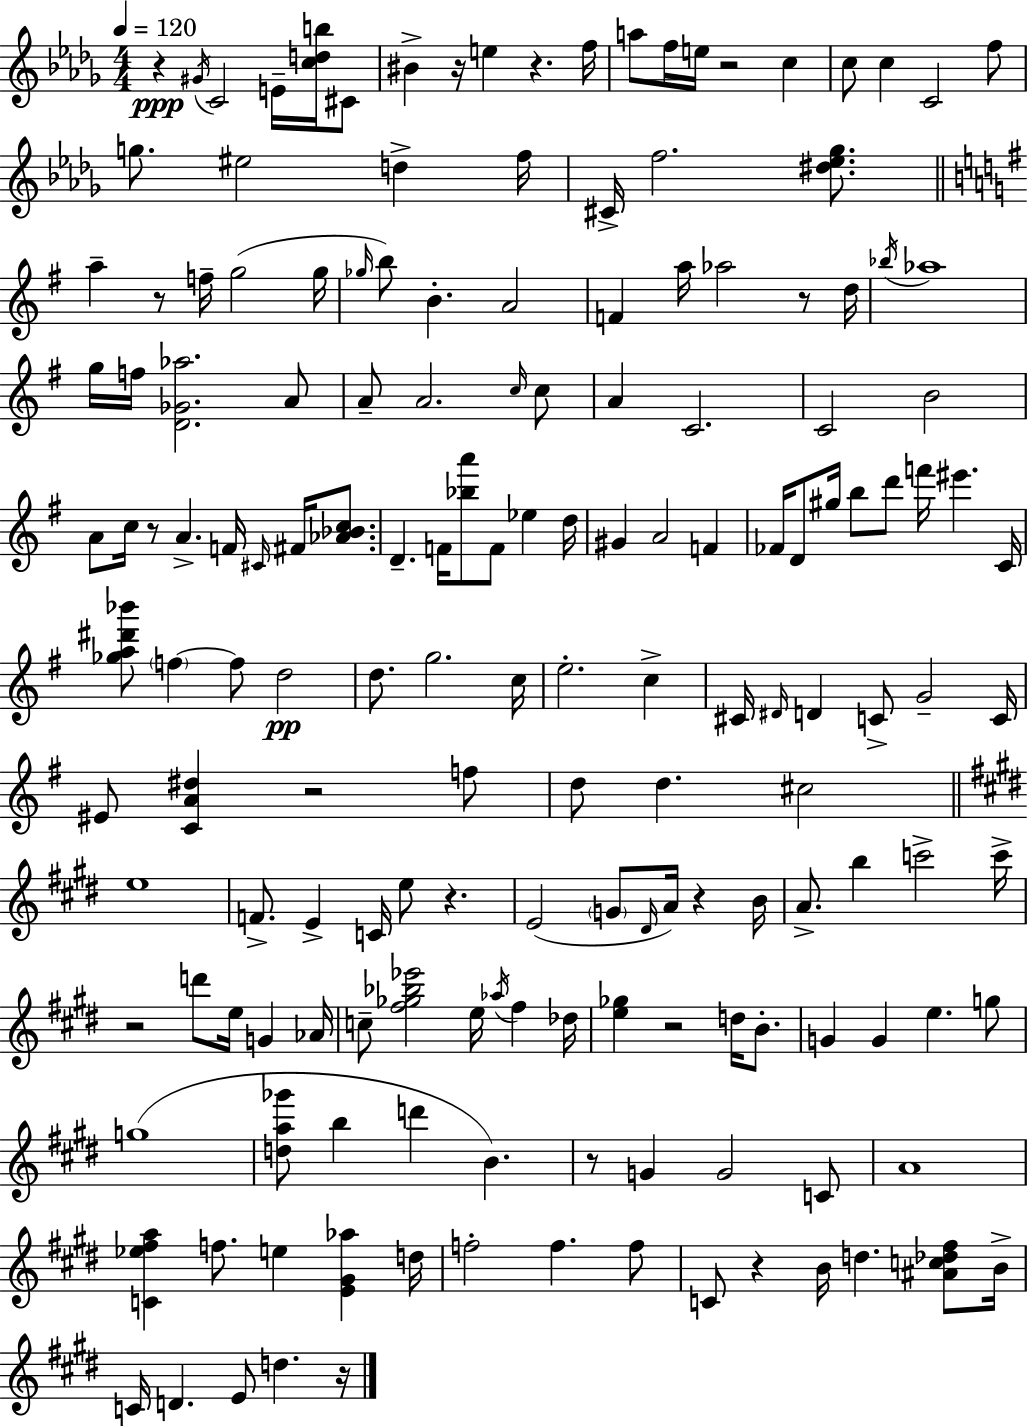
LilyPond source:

{
  \clef treble
  \numericTimeSignature
  \time 4/4
  \key bes \minor
  \tempo 4 = 120
  r4\ppp \acciaccatura { gis'16 } c'2 e'16-- <c'' d'' b''>16 cis'8 | bis'4-> r16 e''4 r4. f''16 | a''8 f''16 e''16 r2 c''4 | c''8 c''4 c'2 f''8 | \break g''8. eis''2 d''4-> f''16 | cis'16-> f''2. <dis'' ees'' ges''>8. | \bar "||" \break \key e \minor a''4-- r8 f''16-- g''2( g''16 | \grace { ges''16 } b''8) b'4.-. a'2 | f'4 a''16 aes''2 r8 d''16 | \acciaccatura { bes''16 } aes''1 | \break g''16 f''16 <d' ges' aes''>2. a'8 | a'8-- a'2. \grace { c''16 } c''8 | a'4 c'2. | c'2 b'2 | \break a'8 c''16 r8 a'4.-> f'16 \grace { cis'16 } fis'16 <aes' bes' c''>8. | d'4.-- f'16 <bes'' a'''>8 f'8 ees''4 d''16 | gis'4 a'2 f'4 | fes'16 d'8 gis''16 b''8 d'''8 f'''16 eis'''4. c'16 | \break <ges'' a'' dis''' bes'''>8 \parenthesize f''4~ f''8 d''2\pp | d''8. g''2. c''16 | e''2.-. c''4-> | cis'16 \grace { dis'16 } d'4 c'8-> g'2-- c'16 | \break eis'8 <c' a' dis''>4 r2 f''8 | d''8 d''4. cis''2 | \bar "||" \break \key e \major e''1 | f'8.-> e'4-> c'16 e''8 r4. | e'2( \parenthesize g'8 \grace { dis'16 } a'16) r4 b'16 | a'8.-> b''4 c'''2-> c'''16-> | \break r2 d'''8 e''16 g'4 aes'16 | c''8-- <fis'' ges'' bes'' ees'''>2 e''16 \acciaccatura { aes''16 } fis''4 des''16 | <e'' ges''>4 r2 d''16 b'8.-. | g'4 g'4 e''4. g''8 | \break g''1( | <d'' a'' ges'''>8 b''4 d'''4 b'4.) | r8 g'4 g'2 c'8 | a'1 | \break <c' ees'' fis'' a''>4 f''8. e''4 <e' gis' aes''>4 d''16 | f''2-. f''4. f''8 | c'8 r4 b'16 d''4. <ais' c'' des'' fis''>8 b'16-> | c'16 d'4. e'8 d''4. r16 | \break \bar "|."
}